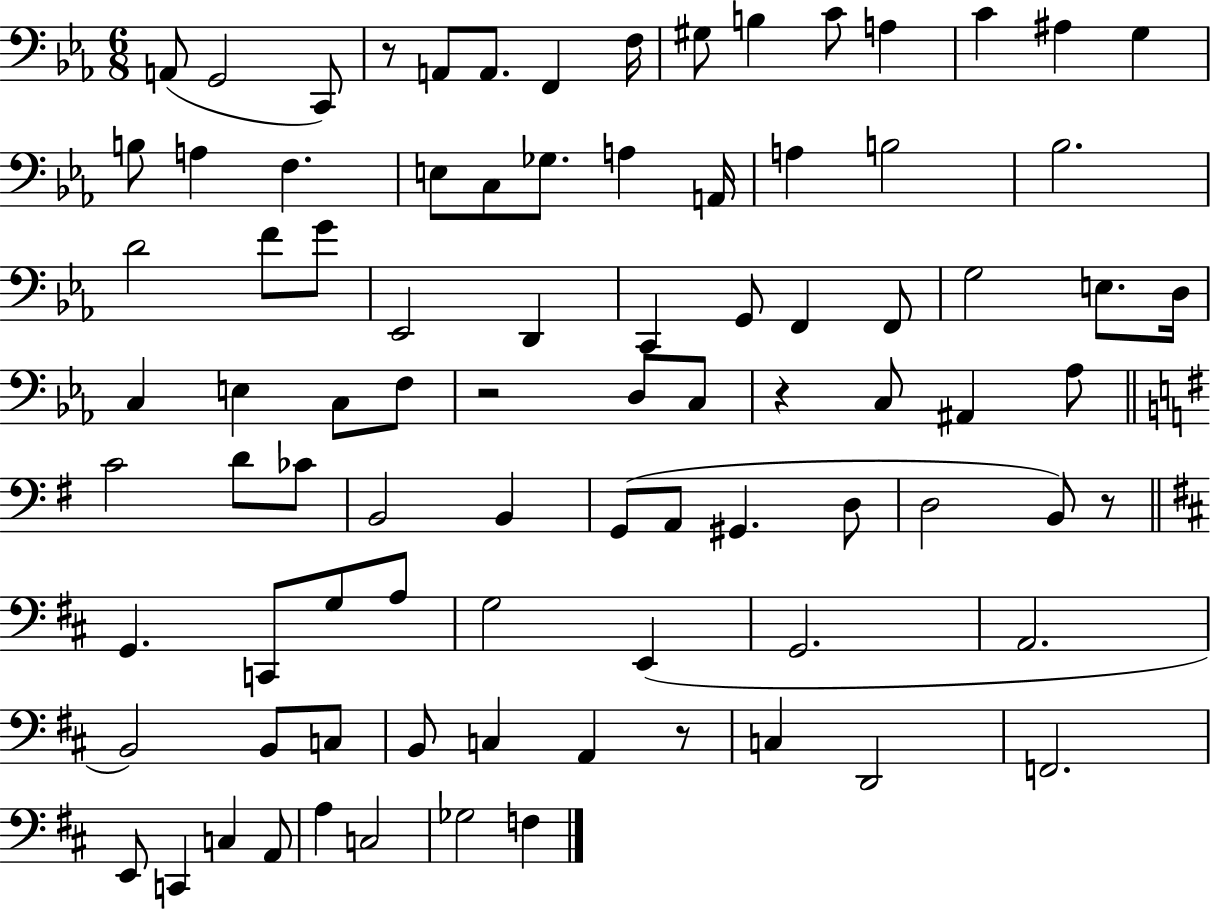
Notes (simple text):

A2/e G2/h C2/e R/e A2/e A2/e. F2/q F3/s G#3/e B3/q C4/e A3/q C4/q A#3/q G3/q B3/e A3/q F3/q. E3/e C3/e Gb3/e. A3/q A2/s A3/q B3/h Bb3/h. D4/h F4/e G4/e Eb2/h D2/q C2/q G2/e F2/q F2/e G3/h E3/e. D3/s C3/q E3/q C3/e F3/e R/h D3/e C3/e R/q C3/e A#2/q Ab3/e C4/h D4/e Cb4/e B2/h B2/q G2/e A2/e G#2/q. D3/e D3/h B2/e R/e G2/q. C2/e G3/e A3/e G3/h E2/q G2/h. A2/h. B2/h B2/e C3/e B2/e C3/q A2/q R/e C3/q D2/h F2/h. E2/e C2/q C3/q A2/e A3/q C3/h Gb3/h F3/q